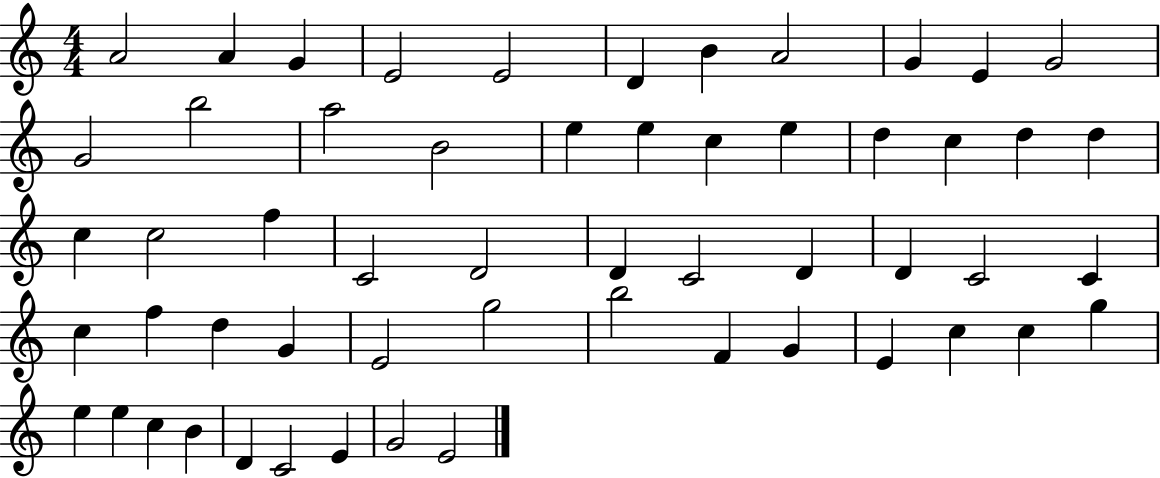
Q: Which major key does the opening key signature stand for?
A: C major